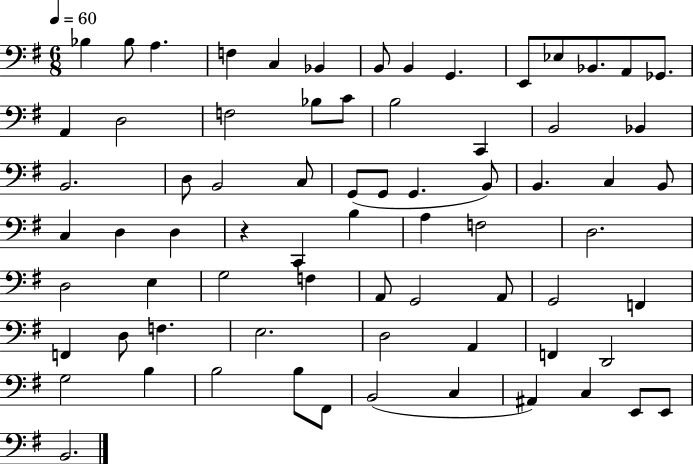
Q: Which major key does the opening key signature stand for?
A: G major